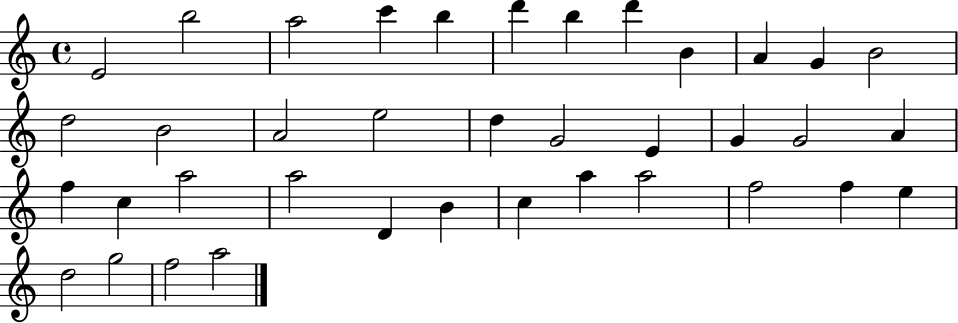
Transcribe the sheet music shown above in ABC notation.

X:1
T:
M:C
L:1/8
K:C
E4 b4 | a4 c'2 b2 | d'2 b2 d'2 B2 | A2 G2 B4 |
d4 B4 | A4 e4 | d2 G4 E2 | G2 G4 A2 |
f2 c2 a4 | a4 D2 B2 | c2 a2 a4 | f4 f2 e2 |
d4 g4 | f4 a4 |]